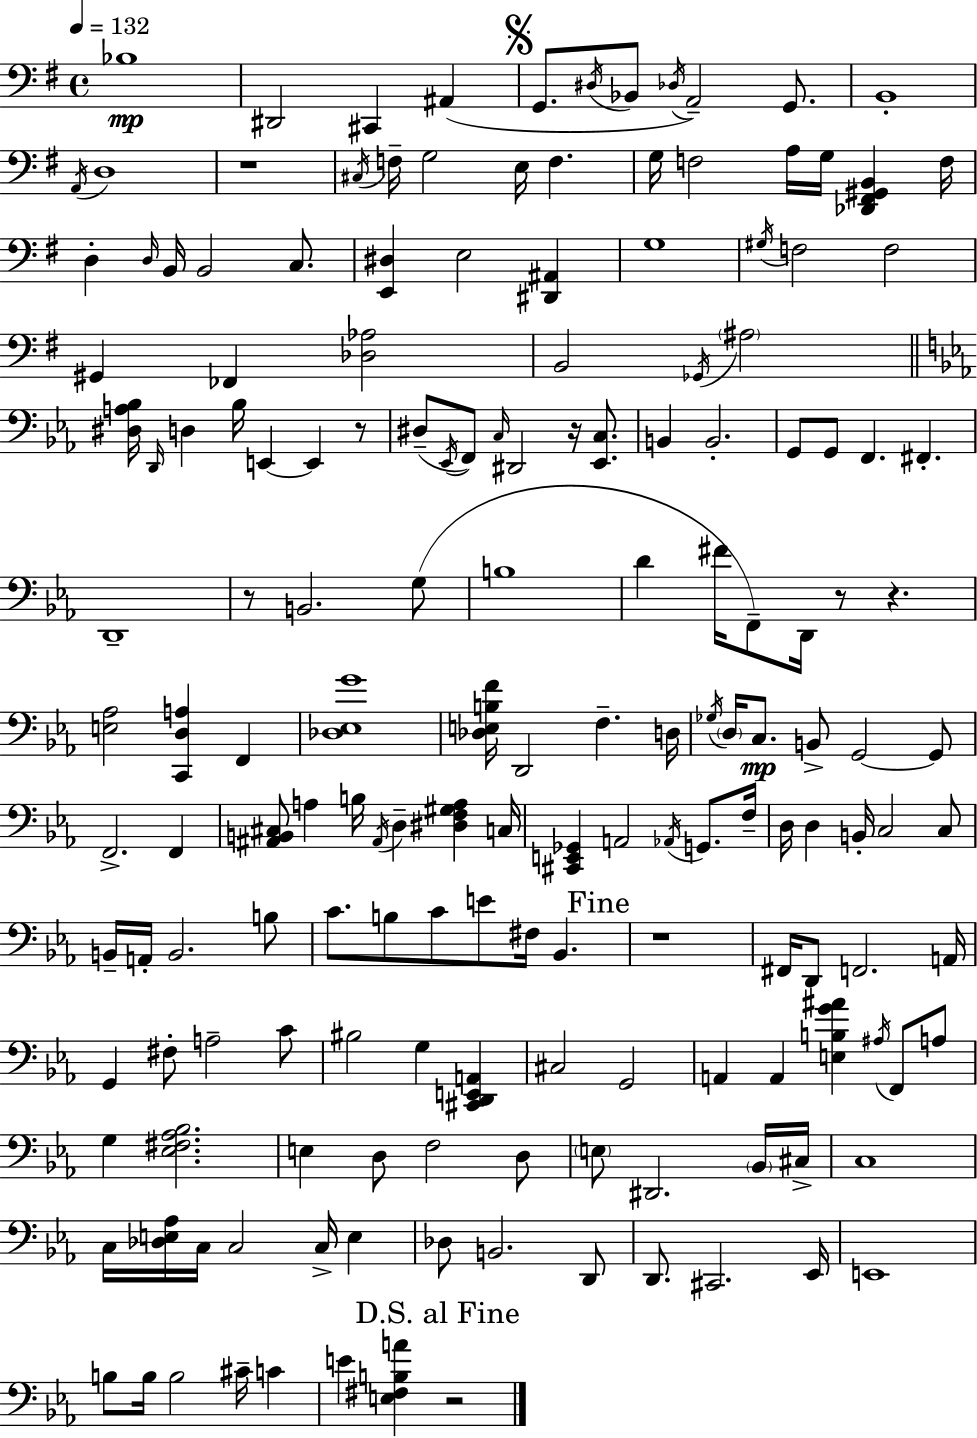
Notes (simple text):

Bb3/w D#2/h C#2/q A#2/q G2/e. {D#3/s} Bb2/e {Db3/s} A2/h G2/e. B2/w {A2/s} D3/w R/w {C#3/s} F3/s G3/h E3/s F3/q. G3/s F3/h A3/s G3/s [Db2,F#2,G#2,B2]/q F3/s D3/q {D3/s} B2/s B2/h C3/e. [E2,D#3]/q E3/h [D#2,A#2]/q G3/w {G#3/s} F3/h F3/h G#2/q Fb2/q [Db3,Ab3]/h B2/h {Gb2/s} A#3/h [D#3,A3,Bb3]/s {D2/s} D3/q Bb3/s E2/q E2/q R/e D#3/e {Eb2/s} F2/e {C3/s} D#2/h R/s [Eb2,C3]/e. B2/q B2/h. G2/e G2/e F2/q. F#2/q. D2/w R/e B2/h. G3/e B3/w D4/q F#4/s F2/e D2/s R/e R/q. [E3,Ab3]/h [C2,D3,A3]/q F2/q [Db3,Eb3,G4]/w [Db3,E3,B3,F4]/s D2/h F3/q. D3/s {Gb3/s} D3/s C3/e. B2/e G2/h G2/e F2/h. F2/q [A#2,B2,C#3]/e A3/q B3/s {A#2/s} D3/q [D#3,F3,G#3,A3]/q C3/s [C#2,E2,Gb2]/q A2/h {Ab2/s} G2/e. F3/s D3/s D3/q B2/s C3/h C3/e B2/s A2/s B2/h. B3/e C4/e. B3/e C4/e E4/e F#3/s Bb2/q. R/w F#2/s D2/e F2/h. A2/s G2/q F#3/e A3/h C4/e B#3/h G3/q [C#2,D2,E2,A2]/q C#3/h G2/h A2/q A2/q [E3,B3,G4,A#4]/q {A#3/s} F2/e A3/e G3/q [Eb3,F#3,Ab3,Bb3]/h. E3/q D3/e F3/h D3/e E3/e D#2/h. Bb2/s C#3/s C3/w C3/s [Db3,E3,Ab3]/s C3/s C3/h C3/s E3/q Db3/e B2/h. D2/e D2/e. C#2/h. Eb2/s E2/w B3/e B3/s B3/h C#4/s C4/q E4/q [E3,F#3,B3,A4]/q R/h